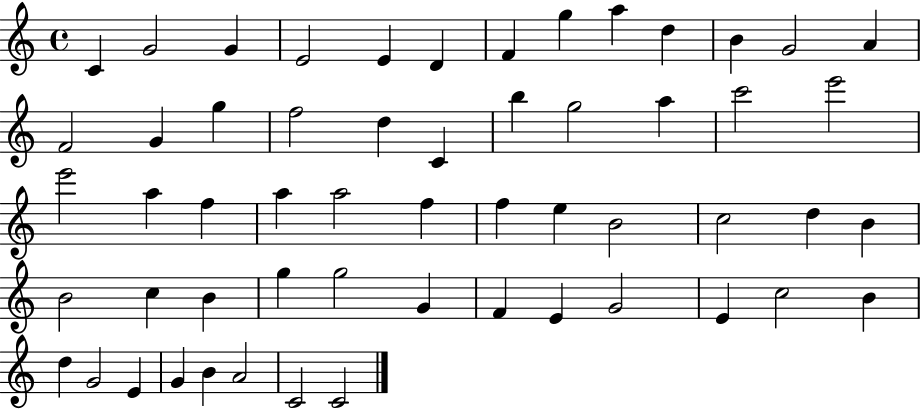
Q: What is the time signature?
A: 4/4